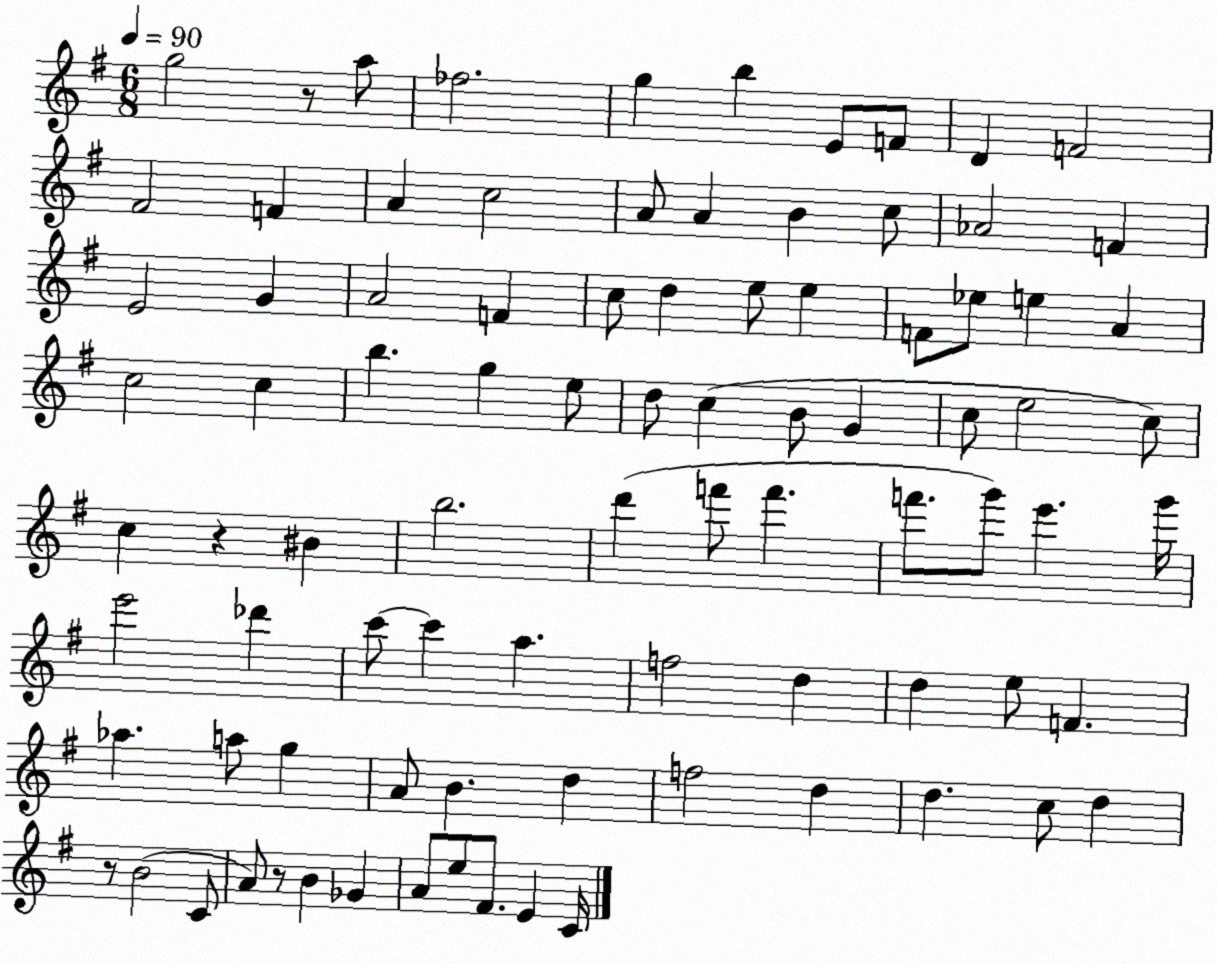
X:1
T:
M:6/8
L:1/8
Q:1/4=90
K:G
g4 z a | _f6 | g2 b2 E =F | D2 =F4 |
F4 =F2 | A2 c4 | A A2 B2 c | _A4 =F2 |
E4 G2 | A4 =F2 | c d2 e e2 | =F _e =e2 A2 |
c4 c2 | b3 g2 e | d (c2 B G2 | c e4 c) |
c2 z2 ^B2 | b6 | (d'2 =f' =f'3 | =f'3/2 g') e'3 g'/2 |
e'4 _d'2 | c'- c'2 a3 | =f4 d2 | d2 e =F3 |
_a3 =a g2 | A B3 d2 | =f4 d2 | d3 c d2 |
z (B4 C | A) z B2 _G2 | A e F3/2 E2 C/2 |]